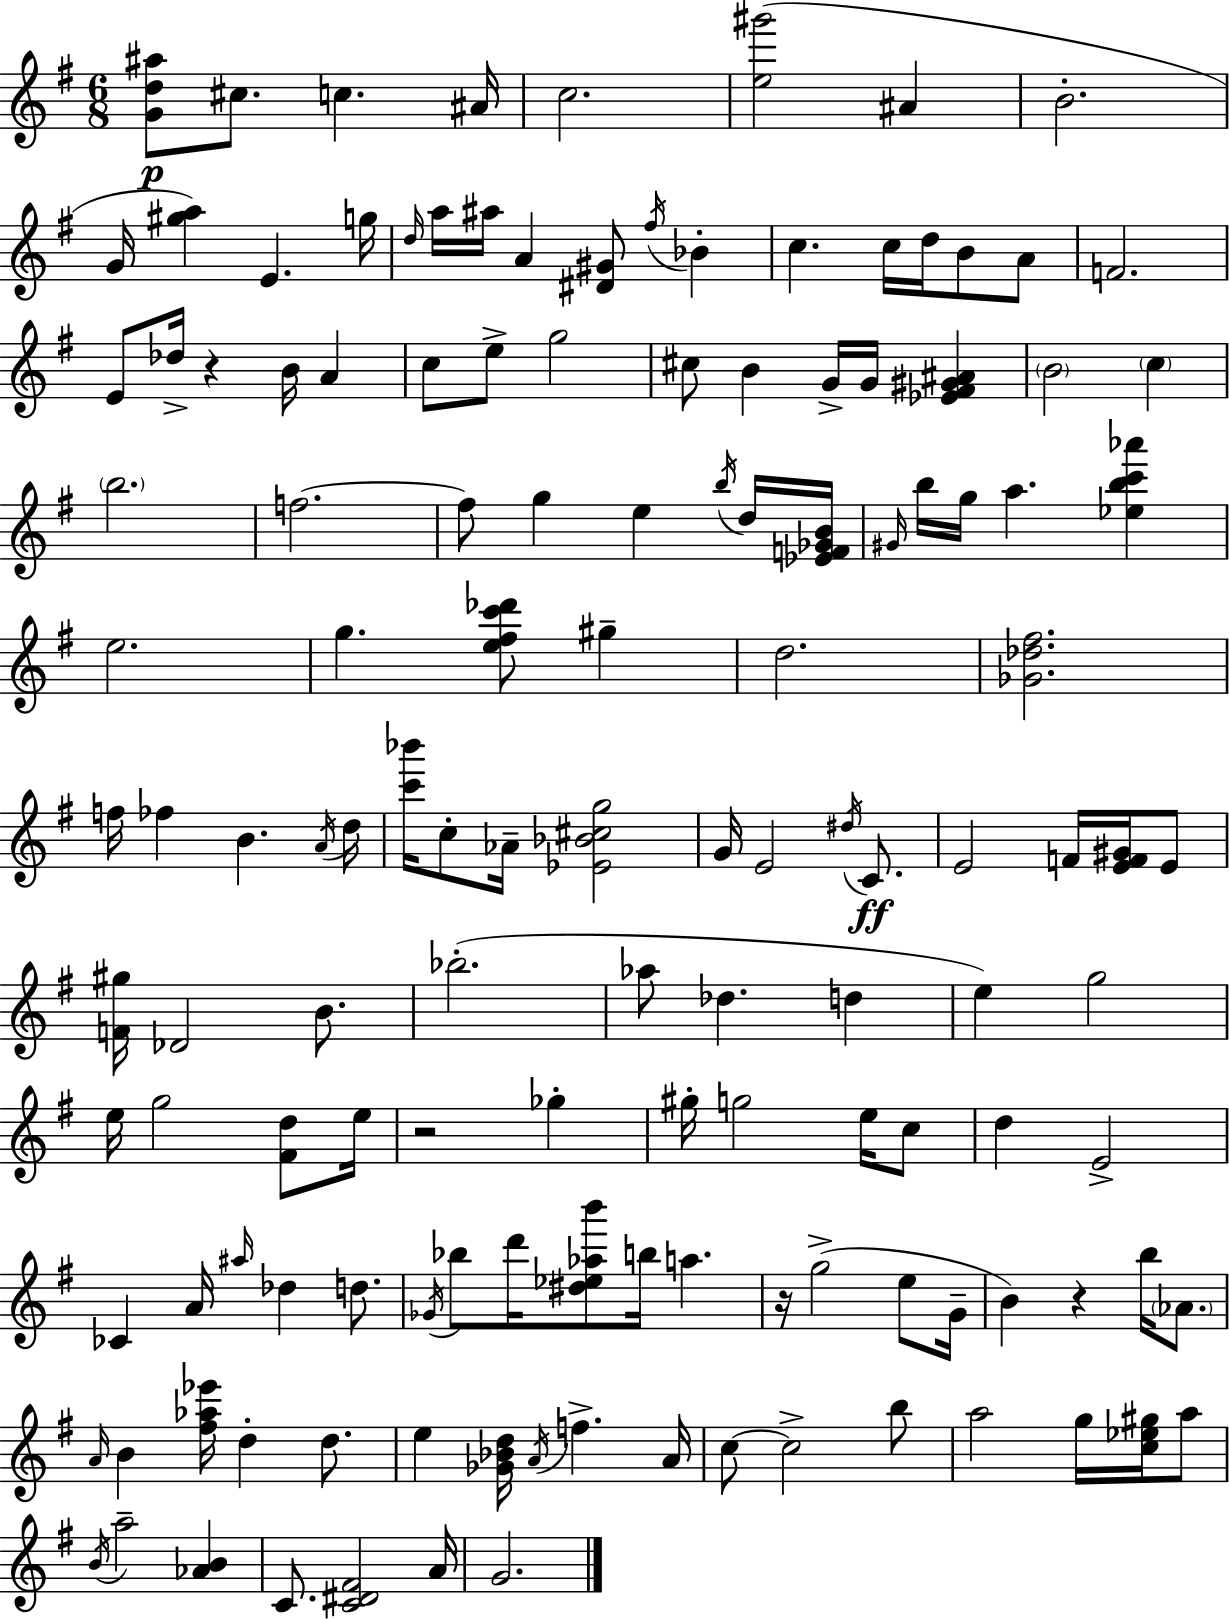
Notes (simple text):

[G4,D5,A#5]/e C#5/e. C5/q. A#4/s C5/h. [E5,G#6]/h A#4/q B4/h. G4/s [G#5,A5]/q E4/q. G5/s {D5/s} A5/s A#5/s A4/q [D#4,G#4]/e {F#5/s} Bb4/q C5/q. C5/s D5/s B4/e A4/e F4/h. E4/e Db5/s R/q B4/s A4/q C5/e E5/e G5/h C#5/e B4/q G4/s G4/s [Eb4,F#4,G#4,A#4]/q B4/h C5/q B5/h. F5/h. F5/e G5/q E5/q {B5/s} D5/s [Eb4,F4,Gb4,B4]/s {G#4/s} B5/s G5/s A5/q. [Eb5,B5,C6,Ab6]/q E5/h. G5/q. [E5,F#5,C6,Db6]/e G#5/q D5/h. [Gb4,Db5,F#5]/h. F5/s Fb5/q B4/q. {A4/s} D5/s [C6,Bb6]/s C5/e Ab4/s [Eb4,Bb4,C#5,G5]/h G4/s E4/h {D#5/s} C4/e. E4/h F4/s [E4,F4,G#4]/s E4/e [F4,G#5]/s Db4/h B4/e. Bb5/h. Ab5/e Db5/q. D5/q E5/q G5/h E5/s G5/h [F#4,D5]/e E5/s R/h Gb5/q G#5/s G5/h E5/s C5/e D5/q E4/h Cb4/q A4/s {A#5/s} Db5/q D5/e. {Gb4/s} Bb5/e D6/s [D#5,Eb5,Ab5,B6]/e B5/s A5/q. R/s G5/h E5/e G4/s B4/q R/q B5/s Ab4/e. {A4/s} B4/q [F#5,Ab5,Eb6]/s D5/q D5/e. E5/q [Gb4,Bb4,D5]/s {A4/s} F5/q. A4/s C5/e C5/h B5/e A5/h G5/s [C5,Eb5,G#5]/s A5/e {B4/s} A5/h [Ab4,B4]/q C4/e. [C4,D#4,F#4]/h A4/s G4/h.